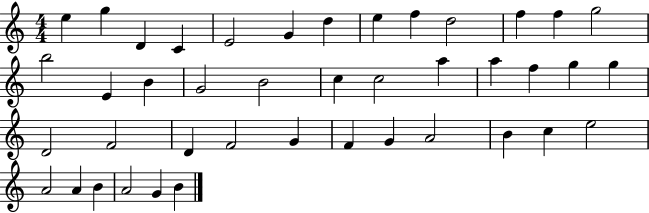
E5/q G5/q D4/q C4/q E4/h G4/q D5/q E5/q F5/q D5/h F5/q F5/q G5/h B5/h E4/q B4/q G4/h B4/h C5/q C5/h A5/q A5/q F5/q G5/q G5/q D4/h F4/h D4/q F4/h G4/q F4/q G4/q A4/h B4/q C5/q E5/h A4/h A4/q B4/q A4/h G4/q B4/q